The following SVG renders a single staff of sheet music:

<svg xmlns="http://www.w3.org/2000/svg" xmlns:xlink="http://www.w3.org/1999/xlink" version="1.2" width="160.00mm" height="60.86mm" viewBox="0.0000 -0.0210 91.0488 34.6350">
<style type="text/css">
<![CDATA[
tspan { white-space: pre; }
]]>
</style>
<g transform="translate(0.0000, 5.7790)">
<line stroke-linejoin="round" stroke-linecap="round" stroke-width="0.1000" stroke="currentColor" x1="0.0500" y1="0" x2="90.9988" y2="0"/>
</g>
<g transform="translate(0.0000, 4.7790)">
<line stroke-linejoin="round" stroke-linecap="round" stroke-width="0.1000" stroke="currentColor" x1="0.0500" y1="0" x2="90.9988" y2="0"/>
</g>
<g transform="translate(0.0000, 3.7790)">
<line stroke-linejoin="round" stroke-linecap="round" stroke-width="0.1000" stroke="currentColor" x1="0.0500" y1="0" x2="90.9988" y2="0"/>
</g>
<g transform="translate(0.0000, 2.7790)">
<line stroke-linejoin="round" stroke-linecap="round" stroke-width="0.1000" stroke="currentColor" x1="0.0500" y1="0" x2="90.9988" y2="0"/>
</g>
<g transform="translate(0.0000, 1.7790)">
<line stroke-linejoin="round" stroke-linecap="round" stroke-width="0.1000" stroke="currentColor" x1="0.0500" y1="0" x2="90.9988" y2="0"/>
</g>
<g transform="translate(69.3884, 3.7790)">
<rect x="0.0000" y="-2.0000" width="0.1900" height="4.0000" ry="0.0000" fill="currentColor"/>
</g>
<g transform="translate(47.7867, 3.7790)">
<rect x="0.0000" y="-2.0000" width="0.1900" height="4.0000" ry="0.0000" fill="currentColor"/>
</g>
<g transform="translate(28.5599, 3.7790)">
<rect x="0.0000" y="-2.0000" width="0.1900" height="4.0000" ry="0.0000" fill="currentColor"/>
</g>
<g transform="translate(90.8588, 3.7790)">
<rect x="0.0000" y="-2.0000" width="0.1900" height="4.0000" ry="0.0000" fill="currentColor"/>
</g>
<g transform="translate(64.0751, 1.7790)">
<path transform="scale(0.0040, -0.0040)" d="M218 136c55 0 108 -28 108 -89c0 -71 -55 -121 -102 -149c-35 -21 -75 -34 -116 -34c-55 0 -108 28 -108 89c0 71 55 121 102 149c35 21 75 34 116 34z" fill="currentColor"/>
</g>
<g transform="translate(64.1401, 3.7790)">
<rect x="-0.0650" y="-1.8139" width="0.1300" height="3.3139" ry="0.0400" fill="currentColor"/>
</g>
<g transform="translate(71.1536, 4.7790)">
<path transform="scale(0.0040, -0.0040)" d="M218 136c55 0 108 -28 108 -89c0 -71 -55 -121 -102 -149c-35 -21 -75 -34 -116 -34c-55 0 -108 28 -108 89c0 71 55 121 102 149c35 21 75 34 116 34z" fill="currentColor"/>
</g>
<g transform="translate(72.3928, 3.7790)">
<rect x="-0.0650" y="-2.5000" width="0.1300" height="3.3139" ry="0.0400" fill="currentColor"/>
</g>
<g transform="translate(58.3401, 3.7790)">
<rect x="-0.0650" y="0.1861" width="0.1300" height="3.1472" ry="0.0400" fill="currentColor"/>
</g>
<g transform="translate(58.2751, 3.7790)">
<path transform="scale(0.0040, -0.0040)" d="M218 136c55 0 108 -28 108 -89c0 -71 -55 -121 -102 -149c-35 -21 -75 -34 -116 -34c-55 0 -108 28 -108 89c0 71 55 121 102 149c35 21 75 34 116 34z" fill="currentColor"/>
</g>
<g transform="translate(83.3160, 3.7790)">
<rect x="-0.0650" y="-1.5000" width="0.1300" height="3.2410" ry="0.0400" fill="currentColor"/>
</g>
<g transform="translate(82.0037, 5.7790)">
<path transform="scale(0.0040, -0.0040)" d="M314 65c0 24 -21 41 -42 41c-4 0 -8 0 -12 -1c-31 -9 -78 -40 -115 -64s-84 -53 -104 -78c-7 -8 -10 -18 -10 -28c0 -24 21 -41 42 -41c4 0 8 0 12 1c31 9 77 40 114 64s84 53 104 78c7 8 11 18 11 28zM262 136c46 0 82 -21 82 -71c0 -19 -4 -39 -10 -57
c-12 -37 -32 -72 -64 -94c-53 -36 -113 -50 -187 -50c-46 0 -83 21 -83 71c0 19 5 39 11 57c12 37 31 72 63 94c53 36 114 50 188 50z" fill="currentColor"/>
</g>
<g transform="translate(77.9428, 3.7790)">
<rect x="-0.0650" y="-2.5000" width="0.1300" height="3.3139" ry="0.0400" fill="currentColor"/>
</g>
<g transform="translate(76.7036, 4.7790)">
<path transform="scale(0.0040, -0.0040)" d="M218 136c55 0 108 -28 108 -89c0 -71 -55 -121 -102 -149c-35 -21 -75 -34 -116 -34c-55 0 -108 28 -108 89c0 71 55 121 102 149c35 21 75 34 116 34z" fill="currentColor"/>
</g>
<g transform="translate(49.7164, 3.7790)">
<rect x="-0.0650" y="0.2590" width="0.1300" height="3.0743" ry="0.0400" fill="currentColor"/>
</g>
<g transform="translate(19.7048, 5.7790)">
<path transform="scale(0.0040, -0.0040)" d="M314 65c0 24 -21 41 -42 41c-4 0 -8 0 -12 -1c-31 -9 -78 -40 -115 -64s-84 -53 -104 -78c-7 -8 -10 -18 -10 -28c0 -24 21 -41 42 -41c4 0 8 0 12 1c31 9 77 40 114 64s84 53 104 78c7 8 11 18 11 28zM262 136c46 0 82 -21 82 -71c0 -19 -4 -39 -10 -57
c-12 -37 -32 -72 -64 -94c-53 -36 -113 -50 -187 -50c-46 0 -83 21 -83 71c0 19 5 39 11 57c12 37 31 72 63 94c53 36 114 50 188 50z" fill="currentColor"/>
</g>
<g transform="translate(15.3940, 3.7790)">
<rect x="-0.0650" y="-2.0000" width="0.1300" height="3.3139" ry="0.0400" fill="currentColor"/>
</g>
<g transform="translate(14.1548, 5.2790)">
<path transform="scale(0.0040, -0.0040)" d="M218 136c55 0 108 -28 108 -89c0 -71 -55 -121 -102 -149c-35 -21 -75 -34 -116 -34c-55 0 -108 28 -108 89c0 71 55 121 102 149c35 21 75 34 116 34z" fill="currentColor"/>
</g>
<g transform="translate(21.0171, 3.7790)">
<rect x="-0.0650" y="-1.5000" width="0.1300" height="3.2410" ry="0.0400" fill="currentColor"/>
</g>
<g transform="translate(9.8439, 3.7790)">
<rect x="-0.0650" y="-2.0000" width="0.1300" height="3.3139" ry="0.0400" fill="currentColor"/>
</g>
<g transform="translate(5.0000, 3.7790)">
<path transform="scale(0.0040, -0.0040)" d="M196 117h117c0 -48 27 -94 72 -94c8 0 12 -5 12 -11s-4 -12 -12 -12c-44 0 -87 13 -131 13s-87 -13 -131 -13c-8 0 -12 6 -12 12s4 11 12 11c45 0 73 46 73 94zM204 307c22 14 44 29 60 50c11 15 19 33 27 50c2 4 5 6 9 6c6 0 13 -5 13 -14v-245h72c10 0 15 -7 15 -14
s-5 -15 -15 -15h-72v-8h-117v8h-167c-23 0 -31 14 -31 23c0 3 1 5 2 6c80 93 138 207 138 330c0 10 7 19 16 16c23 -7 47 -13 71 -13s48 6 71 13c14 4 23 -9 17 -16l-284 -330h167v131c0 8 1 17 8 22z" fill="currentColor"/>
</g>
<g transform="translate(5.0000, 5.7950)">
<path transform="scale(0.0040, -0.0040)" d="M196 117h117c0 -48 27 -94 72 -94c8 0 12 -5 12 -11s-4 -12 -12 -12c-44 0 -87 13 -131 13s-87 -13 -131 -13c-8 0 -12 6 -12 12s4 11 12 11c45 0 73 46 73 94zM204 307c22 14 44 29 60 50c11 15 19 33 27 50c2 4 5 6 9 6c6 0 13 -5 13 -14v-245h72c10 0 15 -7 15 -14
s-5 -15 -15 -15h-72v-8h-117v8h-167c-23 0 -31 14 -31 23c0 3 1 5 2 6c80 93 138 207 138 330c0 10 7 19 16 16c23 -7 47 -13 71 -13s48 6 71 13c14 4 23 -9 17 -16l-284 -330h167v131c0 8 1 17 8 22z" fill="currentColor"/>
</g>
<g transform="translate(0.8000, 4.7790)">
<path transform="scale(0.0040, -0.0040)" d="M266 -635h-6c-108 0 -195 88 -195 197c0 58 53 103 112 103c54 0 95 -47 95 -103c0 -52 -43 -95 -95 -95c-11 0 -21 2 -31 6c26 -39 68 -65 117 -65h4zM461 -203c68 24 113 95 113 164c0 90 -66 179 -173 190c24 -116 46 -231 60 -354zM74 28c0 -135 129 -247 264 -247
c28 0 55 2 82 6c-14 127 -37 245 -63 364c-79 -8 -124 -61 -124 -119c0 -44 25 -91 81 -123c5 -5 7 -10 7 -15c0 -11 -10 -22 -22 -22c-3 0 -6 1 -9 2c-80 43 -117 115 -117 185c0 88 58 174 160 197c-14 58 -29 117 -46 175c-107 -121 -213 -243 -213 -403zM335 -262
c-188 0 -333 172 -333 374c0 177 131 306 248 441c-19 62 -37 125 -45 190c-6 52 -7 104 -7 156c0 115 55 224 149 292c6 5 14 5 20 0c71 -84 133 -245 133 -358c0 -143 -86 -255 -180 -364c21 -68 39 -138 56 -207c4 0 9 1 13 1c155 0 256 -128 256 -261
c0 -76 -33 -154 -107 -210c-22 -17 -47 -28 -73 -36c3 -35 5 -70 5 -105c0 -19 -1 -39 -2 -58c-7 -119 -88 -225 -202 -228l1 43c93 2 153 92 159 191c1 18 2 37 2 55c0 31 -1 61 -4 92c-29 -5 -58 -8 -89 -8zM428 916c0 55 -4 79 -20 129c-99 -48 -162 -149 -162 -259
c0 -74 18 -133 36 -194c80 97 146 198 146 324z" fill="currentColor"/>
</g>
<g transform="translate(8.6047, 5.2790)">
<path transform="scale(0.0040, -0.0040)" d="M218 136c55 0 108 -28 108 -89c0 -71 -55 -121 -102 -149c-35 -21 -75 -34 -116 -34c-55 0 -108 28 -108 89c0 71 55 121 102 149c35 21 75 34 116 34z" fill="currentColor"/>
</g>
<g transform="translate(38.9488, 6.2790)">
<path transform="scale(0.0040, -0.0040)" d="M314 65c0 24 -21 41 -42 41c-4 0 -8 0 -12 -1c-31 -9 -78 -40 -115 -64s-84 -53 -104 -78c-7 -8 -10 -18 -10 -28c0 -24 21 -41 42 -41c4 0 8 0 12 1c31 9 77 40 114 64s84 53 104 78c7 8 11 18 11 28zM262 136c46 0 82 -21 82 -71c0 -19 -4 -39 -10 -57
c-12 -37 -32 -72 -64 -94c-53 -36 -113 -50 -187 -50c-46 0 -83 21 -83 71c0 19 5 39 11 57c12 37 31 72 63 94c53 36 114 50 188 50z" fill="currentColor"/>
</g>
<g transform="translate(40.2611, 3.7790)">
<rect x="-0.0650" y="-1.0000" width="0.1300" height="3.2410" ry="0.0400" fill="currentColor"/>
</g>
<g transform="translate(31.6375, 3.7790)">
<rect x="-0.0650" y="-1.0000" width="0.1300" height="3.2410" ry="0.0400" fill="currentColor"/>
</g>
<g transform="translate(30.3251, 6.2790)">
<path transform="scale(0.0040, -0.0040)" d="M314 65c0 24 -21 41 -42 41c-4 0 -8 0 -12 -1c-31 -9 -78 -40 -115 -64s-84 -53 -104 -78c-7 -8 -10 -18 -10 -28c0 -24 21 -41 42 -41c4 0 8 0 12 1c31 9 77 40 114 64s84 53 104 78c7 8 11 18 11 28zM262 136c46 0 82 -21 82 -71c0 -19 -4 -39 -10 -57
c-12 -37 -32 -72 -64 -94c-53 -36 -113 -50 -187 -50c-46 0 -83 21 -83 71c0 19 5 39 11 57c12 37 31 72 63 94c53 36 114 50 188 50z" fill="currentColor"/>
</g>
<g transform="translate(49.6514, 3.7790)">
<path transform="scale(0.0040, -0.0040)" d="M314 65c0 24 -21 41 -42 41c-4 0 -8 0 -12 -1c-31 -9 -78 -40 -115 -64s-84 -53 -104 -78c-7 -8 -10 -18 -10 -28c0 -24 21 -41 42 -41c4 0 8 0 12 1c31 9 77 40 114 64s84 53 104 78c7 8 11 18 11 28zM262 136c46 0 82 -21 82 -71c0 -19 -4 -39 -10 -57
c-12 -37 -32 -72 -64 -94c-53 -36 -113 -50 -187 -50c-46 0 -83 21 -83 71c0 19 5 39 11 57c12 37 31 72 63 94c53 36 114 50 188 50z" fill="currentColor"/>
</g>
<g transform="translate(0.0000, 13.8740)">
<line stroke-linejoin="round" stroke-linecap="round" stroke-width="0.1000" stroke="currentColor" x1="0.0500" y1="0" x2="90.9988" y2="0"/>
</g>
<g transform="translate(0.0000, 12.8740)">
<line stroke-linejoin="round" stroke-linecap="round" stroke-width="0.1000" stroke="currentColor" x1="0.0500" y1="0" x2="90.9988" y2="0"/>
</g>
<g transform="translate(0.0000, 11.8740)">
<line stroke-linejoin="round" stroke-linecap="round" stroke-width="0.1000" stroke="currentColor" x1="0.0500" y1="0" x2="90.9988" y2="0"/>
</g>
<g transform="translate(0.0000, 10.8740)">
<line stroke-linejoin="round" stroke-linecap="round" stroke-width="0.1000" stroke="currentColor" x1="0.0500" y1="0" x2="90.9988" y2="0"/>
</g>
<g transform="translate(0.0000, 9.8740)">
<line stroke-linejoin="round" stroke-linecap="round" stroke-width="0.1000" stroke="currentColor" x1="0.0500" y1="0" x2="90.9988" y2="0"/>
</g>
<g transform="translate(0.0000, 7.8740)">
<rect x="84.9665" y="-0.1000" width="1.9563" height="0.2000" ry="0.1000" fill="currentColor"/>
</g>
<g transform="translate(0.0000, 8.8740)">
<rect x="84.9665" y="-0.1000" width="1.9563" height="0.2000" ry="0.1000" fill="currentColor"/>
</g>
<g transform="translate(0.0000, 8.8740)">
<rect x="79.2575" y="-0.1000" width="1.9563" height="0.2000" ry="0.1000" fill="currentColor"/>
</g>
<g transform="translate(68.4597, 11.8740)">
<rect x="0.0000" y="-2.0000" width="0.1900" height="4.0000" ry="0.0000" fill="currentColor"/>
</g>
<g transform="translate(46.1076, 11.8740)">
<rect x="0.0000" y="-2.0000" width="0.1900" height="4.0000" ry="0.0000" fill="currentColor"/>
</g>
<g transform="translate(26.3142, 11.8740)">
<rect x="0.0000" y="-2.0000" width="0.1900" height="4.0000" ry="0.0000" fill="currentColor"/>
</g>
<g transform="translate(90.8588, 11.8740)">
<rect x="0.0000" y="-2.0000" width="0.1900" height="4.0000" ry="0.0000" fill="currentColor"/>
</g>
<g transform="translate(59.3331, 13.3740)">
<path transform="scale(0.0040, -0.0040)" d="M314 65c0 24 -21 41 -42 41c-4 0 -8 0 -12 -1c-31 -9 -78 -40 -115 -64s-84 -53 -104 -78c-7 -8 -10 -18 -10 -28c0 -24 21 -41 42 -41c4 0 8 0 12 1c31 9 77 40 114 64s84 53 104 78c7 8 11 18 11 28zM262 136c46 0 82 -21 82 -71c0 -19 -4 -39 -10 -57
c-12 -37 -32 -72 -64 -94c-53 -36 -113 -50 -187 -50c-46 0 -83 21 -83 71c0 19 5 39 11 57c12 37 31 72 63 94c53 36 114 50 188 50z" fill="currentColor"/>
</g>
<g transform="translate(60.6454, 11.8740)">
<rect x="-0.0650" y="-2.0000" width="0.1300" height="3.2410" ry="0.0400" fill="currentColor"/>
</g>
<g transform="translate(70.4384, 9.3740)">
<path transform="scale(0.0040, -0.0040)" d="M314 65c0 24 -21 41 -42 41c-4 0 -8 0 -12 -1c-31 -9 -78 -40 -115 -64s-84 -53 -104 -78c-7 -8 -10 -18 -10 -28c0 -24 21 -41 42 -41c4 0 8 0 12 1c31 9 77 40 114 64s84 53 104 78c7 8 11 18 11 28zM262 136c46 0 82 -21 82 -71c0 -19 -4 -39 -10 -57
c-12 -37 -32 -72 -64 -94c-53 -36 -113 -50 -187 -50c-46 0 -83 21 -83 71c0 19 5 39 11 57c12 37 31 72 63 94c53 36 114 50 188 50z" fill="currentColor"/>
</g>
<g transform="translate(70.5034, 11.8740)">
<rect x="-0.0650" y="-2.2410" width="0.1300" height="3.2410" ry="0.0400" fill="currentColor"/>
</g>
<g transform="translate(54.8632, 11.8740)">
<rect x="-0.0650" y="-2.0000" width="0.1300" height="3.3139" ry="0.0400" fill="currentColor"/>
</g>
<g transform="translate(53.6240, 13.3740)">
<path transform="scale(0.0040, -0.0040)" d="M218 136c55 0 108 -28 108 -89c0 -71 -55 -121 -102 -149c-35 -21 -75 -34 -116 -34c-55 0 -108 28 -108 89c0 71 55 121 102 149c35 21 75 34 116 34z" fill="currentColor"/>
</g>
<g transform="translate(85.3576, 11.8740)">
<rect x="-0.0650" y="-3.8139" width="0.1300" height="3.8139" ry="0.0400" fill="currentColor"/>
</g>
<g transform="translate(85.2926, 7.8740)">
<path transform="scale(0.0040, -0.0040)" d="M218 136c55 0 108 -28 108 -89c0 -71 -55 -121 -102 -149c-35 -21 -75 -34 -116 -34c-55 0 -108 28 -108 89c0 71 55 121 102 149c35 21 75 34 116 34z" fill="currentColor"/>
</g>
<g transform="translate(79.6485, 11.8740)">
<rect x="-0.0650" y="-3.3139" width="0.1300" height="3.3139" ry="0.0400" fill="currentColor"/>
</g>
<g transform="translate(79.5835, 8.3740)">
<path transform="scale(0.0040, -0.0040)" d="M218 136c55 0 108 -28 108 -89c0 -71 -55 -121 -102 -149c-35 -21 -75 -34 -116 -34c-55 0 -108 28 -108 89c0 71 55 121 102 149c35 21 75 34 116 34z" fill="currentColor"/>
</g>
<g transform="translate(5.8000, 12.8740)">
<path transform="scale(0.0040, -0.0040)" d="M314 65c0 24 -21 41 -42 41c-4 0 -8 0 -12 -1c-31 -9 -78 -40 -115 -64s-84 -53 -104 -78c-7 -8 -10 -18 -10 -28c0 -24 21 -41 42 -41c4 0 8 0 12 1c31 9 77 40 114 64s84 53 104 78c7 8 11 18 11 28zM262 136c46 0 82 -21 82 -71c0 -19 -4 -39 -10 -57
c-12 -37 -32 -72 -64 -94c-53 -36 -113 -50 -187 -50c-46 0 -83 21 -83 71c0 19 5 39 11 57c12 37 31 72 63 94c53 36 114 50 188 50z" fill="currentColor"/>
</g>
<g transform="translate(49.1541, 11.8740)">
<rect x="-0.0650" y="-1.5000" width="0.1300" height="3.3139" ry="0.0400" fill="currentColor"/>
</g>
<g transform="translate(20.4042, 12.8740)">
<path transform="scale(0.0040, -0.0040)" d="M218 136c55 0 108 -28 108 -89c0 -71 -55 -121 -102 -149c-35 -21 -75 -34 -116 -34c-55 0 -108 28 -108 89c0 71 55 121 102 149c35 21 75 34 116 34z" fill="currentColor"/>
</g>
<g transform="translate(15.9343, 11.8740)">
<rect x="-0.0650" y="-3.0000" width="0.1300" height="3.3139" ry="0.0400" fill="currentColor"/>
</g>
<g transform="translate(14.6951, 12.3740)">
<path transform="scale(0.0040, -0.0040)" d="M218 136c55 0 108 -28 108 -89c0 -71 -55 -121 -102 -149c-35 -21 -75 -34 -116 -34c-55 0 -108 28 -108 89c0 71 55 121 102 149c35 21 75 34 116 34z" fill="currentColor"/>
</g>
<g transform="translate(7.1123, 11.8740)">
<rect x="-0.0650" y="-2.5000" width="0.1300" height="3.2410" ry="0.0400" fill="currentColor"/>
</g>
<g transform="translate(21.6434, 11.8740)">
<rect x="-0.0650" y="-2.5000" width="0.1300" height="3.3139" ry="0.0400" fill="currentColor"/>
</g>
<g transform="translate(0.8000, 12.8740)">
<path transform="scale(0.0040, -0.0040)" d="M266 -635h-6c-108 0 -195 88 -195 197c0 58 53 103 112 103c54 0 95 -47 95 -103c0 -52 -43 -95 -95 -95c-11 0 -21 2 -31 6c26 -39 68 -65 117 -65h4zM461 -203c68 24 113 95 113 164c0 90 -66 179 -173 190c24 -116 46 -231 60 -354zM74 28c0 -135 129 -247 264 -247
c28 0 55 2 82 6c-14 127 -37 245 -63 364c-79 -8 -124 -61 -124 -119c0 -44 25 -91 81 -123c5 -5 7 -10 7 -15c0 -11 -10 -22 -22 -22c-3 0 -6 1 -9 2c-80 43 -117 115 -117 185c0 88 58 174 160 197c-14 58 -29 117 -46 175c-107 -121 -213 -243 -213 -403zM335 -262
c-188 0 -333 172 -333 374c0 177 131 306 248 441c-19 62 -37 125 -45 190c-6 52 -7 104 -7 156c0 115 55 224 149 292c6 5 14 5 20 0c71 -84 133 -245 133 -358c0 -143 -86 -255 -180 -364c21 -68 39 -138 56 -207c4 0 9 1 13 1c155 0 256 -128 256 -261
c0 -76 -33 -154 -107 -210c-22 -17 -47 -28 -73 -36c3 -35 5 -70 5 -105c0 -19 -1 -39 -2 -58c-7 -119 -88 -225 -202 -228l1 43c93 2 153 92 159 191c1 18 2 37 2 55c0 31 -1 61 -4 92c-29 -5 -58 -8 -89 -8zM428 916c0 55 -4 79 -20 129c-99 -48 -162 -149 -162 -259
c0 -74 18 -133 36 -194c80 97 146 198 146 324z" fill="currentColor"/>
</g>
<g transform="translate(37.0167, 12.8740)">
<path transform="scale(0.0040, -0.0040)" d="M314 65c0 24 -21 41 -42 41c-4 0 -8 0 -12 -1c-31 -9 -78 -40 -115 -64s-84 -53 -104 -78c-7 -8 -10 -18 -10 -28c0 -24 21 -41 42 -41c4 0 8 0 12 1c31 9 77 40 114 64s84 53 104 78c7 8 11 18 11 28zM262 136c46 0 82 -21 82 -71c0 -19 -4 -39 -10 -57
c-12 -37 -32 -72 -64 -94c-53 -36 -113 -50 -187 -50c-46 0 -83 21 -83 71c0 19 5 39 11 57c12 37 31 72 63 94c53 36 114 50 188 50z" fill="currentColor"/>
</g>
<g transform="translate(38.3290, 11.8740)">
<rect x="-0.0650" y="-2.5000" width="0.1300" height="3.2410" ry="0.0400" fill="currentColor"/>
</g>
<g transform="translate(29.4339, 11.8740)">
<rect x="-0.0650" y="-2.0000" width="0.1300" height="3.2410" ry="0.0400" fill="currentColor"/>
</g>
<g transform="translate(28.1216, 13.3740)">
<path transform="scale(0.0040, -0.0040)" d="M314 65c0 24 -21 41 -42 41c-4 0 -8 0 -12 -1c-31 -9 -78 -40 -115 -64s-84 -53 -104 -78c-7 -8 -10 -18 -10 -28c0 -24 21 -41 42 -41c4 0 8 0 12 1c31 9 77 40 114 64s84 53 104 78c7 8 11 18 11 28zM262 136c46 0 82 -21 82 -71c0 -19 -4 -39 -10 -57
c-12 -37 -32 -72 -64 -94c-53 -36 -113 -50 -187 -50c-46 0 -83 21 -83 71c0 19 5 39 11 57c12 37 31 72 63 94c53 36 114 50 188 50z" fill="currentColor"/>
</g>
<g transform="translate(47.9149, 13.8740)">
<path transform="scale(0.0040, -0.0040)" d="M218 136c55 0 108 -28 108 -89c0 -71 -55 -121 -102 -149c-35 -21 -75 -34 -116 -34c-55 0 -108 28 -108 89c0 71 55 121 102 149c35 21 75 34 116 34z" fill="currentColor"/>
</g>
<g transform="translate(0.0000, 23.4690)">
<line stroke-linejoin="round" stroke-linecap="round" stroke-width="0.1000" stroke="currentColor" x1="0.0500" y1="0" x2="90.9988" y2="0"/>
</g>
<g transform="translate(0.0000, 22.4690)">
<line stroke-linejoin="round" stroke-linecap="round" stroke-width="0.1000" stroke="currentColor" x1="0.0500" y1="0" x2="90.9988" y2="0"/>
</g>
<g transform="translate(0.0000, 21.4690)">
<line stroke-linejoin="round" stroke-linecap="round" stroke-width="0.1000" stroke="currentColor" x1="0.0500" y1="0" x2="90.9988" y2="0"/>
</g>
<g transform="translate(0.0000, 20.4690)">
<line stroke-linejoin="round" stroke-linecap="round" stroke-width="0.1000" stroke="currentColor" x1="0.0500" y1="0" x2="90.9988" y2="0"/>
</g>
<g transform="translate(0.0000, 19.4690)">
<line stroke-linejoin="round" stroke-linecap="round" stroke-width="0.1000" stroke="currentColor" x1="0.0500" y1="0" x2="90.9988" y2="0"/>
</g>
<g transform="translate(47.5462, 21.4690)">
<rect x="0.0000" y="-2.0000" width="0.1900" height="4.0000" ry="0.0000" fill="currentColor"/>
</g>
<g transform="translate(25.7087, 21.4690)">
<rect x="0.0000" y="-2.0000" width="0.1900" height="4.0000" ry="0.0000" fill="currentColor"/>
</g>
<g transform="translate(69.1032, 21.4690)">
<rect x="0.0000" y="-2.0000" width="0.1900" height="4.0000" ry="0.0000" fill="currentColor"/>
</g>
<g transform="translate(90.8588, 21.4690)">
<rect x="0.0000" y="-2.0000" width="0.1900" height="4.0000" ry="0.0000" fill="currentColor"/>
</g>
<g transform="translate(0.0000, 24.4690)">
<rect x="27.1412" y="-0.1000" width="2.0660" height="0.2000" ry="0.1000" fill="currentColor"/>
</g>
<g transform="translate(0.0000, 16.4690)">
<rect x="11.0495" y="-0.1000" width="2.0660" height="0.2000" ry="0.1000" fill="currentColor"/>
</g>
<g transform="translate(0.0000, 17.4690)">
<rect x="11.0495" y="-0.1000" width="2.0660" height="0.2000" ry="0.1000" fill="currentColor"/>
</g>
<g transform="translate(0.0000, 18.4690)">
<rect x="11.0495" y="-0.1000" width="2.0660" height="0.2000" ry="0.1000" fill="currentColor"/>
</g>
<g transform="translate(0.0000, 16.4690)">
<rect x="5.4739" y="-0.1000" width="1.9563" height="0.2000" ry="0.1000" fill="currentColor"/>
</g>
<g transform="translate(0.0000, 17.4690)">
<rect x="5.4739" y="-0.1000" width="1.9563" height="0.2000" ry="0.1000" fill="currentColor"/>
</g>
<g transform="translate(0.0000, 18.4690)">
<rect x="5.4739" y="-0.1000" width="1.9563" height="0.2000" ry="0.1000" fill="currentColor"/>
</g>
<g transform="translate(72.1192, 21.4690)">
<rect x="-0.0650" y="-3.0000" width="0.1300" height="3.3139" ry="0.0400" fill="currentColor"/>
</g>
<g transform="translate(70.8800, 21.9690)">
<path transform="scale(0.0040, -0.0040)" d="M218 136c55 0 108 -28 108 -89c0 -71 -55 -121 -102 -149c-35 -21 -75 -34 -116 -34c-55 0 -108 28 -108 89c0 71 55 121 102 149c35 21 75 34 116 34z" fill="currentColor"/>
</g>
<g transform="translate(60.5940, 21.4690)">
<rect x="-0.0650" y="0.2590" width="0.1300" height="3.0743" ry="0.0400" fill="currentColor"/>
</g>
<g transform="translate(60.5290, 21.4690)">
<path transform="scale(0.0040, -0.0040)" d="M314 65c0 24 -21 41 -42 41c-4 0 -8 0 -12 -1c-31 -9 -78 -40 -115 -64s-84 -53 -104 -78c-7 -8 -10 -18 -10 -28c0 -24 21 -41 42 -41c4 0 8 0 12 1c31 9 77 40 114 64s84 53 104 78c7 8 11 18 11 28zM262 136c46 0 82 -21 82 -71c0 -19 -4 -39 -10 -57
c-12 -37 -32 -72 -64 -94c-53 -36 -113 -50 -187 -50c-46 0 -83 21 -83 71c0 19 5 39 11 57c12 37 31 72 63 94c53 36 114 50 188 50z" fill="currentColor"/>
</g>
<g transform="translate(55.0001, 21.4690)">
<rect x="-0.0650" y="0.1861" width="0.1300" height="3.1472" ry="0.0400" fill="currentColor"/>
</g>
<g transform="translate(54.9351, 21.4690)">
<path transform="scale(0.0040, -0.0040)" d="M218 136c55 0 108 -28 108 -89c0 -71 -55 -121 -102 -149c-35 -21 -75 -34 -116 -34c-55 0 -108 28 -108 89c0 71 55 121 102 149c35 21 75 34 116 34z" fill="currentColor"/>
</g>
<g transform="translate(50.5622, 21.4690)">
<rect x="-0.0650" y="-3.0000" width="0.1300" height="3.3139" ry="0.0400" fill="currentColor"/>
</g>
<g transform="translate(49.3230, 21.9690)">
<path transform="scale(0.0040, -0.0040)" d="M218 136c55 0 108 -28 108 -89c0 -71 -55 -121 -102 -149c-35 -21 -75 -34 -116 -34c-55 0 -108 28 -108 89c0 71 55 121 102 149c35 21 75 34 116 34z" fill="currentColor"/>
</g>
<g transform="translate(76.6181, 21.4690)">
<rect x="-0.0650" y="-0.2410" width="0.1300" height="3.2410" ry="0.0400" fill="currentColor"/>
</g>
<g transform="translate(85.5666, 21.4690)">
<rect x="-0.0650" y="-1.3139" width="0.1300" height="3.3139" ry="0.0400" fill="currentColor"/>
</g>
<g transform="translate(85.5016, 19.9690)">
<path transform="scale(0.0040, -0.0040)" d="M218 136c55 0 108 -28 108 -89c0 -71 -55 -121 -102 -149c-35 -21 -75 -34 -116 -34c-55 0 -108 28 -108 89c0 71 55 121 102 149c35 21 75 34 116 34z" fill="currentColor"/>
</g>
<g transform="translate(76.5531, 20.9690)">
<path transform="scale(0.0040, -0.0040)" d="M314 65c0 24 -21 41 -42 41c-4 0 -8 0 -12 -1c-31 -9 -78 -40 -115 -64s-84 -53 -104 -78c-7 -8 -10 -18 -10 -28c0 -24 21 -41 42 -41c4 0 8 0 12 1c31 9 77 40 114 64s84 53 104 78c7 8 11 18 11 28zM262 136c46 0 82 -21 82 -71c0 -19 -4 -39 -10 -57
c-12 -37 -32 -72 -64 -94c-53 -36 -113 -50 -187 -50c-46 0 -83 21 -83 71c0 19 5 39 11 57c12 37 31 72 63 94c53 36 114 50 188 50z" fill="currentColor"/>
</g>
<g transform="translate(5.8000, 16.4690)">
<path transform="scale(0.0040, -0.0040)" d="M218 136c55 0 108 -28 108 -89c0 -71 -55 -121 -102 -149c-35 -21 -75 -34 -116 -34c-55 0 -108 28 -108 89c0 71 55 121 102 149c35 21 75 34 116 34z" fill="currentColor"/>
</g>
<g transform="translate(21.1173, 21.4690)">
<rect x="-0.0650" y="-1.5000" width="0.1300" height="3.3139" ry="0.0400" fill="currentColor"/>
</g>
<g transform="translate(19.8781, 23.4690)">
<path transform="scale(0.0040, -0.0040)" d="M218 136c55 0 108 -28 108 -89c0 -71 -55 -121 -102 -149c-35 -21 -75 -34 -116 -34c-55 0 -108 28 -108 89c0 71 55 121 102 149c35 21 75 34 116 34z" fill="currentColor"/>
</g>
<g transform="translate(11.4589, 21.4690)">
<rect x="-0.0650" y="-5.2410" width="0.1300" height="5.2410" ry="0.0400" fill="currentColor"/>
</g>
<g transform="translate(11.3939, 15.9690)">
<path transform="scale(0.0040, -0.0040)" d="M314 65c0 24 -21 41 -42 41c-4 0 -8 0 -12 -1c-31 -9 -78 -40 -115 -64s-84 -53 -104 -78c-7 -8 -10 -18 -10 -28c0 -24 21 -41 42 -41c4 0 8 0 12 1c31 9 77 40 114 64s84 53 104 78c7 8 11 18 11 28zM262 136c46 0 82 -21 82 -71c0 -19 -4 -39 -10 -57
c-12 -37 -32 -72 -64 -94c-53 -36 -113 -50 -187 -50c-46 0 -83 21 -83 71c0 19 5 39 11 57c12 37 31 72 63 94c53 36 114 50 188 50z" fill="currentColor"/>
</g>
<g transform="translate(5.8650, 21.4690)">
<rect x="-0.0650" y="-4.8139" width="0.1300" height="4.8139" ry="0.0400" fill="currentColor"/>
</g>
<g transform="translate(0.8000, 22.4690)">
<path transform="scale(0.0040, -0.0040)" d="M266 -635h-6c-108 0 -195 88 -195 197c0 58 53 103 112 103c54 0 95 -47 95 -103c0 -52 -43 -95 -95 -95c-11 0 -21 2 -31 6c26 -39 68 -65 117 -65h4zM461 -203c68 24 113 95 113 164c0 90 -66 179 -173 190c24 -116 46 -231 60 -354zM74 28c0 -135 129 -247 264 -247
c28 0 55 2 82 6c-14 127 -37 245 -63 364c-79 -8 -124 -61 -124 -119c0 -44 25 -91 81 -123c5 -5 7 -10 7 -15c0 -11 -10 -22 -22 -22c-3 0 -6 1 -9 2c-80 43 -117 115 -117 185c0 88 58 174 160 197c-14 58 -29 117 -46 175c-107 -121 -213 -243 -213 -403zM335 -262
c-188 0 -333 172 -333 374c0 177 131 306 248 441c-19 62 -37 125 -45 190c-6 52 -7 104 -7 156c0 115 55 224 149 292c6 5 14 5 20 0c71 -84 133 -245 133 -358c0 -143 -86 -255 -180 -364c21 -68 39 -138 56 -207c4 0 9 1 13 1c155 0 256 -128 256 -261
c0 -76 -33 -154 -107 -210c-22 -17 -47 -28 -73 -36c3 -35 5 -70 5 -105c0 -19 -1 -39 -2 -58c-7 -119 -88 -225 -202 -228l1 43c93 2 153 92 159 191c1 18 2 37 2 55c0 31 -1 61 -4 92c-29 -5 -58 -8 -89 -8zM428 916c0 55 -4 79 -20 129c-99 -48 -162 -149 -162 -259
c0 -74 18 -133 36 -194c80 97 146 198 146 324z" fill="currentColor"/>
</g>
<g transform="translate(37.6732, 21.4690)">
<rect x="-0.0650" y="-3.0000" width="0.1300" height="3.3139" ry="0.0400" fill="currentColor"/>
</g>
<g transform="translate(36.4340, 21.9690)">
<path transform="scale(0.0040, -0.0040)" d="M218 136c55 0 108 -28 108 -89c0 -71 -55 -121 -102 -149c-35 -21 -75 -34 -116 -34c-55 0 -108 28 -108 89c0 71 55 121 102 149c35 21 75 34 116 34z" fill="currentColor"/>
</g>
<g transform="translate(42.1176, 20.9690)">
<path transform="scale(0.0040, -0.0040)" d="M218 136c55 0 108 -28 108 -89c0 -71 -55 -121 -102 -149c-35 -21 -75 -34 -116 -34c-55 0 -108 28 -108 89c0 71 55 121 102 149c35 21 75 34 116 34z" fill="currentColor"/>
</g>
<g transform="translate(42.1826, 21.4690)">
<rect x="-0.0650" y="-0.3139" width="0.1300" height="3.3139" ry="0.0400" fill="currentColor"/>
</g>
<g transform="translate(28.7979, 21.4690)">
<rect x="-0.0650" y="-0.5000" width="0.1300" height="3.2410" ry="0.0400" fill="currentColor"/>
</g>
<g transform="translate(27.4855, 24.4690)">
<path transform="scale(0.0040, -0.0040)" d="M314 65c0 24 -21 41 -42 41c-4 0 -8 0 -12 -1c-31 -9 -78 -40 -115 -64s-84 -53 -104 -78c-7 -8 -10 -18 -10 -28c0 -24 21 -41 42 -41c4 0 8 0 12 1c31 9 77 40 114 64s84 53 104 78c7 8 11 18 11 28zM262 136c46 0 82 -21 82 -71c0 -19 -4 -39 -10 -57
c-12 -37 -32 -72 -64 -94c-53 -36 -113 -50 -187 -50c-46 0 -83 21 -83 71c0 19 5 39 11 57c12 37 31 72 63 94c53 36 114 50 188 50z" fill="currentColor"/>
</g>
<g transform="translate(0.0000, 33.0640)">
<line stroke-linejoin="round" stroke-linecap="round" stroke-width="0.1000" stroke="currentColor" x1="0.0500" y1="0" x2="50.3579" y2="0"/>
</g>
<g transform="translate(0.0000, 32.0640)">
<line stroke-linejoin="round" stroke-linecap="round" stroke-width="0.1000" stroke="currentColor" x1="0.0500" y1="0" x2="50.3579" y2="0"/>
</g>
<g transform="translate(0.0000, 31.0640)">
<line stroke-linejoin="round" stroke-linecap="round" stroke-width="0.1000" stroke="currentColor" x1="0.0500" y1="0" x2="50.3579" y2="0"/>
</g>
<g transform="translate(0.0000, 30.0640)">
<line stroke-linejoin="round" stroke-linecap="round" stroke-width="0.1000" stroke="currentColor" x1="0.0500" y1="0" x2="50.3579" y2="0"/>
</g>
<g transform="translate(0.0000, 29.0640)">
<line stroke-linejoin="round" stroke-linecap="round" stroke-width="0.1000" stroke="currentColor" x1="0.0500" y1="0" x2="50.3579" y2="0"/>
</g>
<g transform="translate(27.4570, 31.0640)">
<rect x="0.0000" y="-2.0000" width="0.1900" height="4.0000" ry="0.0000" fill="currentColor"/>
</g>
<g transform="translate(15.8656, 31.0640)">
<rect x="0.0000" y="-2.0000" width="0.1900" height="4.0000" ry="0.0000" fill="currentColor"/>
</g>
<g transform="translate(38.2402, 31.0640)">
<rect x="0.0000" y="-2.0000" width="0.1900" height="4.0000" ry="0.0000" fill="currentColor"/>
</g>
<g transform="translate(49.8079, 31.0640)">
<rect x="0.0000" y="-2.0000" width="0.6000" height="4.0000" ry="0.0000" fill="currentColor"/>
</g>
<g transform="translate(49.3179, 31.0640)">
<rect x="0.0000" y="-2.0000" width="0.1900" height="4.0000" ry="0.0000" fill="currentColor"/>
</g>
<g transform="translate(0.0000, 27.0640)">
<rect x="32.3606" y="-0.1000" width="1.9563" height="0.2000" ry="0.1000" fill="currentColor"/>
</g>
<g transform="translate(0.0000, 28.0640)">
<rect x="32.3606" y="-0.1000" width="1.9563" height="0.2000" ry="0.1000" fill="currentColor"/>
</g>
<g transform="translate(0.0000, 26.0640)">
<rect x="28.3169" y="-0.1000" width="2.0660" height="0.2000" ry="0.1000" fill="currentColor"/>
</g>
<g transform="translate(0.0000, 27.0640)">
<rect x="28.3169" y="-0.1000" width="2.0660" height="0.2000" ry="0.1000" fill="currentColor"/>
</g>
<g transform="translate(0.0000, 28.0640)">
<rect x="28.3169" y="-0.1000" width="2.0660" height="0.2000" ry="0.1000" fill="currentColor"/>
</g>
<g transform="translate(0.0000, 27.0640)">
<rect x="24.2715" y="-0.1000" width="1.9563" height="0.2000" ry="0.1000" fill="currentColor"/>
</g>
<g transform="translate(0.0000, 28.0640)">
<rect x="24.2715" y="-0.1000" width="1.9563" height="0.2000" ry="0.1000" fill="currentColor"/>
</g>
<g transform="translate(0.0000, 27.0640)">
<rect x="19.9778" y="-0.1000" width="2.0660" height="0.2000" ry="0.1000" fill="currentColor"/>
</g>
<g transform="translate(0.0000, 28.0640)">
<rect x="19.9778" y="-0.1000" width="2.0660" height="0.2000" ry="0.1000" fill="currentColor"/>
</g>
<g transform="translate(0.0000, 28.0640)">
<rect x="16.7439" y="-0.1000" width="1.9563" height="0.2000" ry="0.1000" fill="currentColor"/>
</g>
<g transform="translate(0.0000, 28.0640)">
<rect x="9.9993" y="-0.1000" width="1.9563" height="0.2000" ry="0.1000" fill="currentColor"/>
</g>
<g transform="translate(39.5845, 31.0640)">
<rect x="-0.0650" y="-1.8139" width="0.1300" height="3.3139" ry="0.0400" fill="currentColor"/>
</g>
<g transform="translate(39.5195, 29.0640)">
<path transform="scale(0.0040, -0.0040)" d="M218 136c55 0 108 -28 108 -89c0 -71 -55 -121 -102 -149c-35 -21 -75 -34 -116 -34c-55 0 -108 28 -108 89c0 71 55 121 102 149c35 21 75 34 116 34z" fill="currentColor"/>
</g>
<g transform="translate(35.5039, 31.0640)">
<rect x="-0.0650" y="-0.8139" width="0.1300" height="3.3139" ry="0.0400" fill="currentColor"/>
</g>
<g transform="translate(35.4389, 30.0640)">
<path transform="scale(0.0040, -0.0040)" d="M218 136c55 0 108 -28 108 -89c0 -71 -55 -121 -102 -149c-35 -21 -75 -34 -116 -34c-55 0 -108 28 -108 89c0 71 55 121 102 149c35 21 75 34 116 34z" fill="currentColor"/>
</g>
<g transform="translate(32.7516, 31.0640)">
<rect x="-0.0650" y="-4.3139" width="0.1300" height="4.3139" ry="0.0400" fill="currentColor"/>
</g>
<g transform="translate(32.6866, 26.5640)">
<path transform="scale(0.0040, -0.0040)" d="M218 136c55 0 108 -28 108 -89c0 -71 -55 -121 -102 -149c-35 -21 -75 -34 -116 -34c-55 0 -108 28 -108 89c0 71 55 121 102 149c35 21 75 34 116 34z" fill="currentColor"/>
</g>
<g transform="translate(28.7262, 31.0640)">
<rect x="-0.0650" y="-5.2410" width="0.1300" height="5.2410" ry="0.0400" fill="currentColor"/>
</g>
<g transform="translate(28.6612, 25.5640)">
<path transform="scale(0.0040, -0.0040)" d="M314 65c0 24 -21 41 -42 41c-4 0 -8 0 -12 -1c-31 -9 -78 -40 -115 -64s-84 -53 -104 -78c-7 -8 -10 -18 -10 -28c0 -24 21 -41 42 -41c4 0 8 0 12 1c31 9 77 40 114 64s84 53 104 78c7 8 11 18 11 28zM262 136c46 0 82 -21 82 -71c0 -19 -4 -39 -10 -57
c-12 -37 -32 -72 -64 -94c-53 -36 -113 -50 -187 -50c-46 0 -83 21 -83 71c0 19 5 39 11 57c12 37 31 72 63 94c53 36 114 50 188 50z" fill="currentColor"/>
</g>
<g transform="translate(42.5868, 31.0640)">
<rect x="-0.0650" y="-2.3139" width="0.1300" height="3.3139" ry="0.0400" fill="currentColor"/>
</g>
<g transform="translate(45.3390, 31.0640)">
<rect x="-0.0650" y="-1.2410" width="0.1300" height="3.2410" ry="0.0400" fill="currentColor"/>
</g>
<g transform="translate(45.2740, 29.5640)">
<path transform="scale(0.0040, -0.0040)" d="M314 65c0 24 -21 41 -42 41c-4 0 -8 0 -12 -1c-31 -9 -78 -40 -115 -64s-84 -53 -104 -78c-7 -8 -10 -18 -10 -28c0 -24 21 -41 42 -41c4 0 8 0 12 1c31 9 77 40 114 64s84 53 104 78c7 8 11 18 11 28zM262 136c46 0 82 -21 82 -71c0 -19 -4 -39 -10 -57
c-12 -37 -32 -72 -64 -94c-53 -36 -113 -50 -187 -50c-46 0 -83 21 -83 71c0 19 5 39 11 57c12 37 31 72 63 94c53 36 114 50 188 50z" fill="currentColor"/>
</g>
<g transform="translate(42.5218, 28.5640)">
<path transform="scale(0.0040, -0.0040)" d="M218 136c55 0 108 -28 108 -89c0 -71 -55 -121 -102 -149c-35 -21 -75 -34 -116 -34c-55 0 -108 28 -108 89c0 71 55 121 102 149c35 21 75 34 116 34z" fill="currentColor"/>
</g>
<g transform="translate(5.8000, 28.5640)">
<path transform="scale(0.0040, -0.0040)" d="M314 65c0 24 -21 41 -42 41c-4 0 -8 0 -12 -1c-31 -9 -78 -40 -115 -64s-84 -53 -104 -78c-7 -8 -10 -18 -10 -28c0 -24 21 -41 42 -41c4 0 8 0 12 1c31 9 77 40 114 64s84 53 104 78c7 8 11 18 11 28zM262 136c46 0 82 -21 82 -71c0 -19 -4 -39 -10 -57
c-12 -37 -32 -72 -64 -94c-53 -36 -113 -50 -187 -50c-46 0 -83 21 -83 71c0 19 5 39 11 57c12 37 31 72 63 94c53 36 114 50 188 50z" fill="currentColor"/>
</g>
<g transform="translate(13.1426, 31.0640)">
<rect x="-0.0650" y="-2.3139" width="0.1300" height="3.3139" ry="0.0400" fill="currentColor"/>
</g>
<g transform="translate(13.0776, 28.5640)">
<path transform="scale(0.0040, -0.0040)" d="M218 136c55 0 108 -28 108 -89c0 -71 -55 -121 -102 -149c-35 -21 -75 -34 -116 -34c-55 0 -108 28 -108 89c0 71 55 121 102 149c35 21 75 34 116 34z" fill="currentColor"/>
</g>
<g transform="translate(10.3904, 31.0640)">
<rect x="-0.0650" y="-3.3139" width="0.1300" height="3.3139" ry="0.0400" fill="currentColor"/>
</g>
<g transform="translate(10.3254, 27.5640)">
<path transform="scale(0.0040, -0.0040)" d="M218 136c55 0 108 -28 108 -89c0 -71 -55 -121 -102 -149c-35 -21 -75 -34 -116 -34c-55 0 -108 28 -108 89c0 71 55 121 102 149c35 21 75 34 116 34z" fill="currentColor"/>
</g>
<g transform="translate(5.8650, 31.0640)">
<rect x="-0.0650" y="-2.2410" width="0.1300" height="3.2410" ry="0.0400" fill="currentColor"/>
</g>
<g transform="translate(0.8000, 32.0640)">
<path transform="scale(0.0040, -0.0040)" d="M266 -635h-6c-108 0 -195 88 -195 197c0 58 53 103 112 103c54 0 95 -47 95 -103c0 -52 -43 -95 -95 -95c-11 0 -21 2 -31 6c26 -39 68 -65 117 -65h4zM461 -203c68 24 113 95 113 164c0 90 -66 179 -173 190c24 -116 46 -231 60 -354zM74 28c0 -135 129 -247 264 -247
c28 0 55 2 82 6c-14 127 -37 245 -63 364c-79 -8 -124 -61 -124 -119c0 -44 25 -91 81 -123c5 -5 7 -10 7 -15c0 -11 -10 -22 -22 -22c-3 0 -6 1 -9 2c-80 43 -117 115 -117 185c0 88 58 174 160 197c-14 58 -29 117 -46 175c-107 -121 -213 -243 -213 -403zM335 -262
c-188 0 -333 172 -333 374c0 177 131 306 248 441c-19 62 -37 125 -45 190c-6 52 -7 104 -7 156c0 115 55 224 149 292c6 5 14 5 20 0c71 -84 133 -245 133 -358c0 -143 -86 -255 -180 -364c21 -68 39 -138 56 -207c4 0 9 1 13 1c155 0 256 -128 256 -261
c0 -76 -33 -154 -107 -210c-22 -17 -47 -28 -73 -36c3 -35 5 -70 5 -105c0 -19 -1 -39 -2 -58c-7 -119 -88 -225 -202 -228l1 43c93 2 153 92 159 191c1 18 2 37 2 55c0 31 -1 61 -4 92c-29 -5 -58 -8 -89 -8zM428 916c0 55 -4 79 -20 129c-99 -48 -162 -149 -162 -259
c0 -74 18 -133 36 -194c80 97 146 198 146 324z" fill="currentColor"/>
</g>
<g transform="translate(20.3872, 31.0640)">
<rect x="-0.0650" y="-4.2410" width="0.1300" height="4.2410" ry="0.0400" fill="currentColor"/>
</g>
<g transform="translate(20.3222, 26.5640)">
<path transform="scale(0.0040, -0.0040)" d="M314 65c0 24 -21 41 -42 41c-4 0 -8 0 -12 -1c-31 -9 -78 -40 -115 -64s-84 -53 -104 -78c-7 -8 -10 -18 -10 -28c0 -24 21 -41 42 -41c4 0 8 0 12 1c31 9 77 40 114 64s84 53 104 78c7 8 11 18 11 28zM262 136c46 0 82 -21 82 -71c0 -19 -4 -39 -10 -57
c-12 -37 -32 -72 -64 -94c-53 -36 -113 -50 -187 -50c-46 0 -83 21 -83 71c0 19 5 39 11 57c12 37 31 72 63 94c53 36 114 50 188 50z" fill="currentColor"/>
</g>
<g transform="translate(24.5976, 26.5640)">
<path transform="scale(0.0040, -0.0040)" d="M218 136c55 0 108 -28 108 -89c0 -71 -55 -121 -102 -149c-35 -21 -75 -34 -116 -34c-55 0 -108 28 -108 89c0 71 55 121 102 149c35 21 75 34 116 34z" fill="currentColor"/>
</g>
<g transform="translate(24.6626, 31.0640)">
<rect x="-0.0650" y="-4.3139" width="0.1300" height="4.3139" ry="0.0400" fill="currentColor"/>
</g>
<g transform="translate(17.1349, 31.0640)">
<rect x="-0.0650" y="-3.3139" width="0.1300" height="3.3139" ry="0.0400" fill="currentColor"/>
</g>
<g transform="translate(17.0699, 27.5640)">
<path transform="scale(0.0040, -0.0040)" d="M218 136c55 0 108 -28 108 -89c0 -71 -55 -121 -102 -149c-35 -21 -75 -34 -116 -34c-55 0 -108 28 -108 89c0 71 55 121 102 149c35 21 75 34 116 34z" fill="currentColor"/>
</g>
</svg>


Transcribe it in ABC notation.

X:1
T:
M:4/4
L:1/8
K:C
F2 F2 E4 | D4 D4 | B4 B2 f2 | G2 G2 E4 |
G4 A2 G2 | F4 G4 | E2 F2 F4 | g4 b2 c'2 |
e'2 f'4 E2 | C4 A2 c2 | A2 B2 B4 | A2 c4 e2 |
g4 b2 g2 | b2 d'4 d'2 | f'4 d'2 d2 | f2 g2 e4 |]